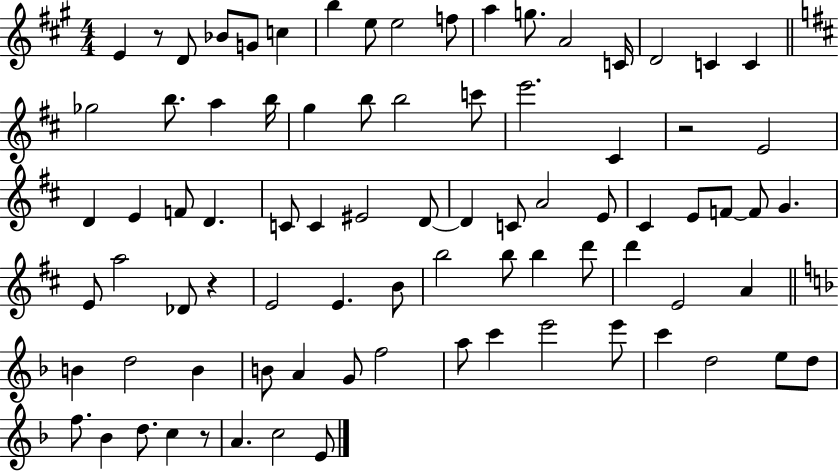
X:1
T:
M:4/4
L:1/8
K:A
E2 z D _B =G =c2 | b2 e e4 =f | a2 =g3/2 A4 =C/2 | D4 =C2 =C2 ||
K:Bm
_g4 b3/2 a2 b/2 | g2 b b4 =c' | e'6 C2 | z4 E4 |
D2 E2 =F D3 | =C =C2 ^E4 D- | D2 =C A4 E | C2 E =F- =F G3 |
E a4 _D z2 | E4 E3 B | b4 b b2 d' | d'2 E4 A2 ||
K:F
=B2 d4 =B2 | =B A2 G f4 | a c'2 e'4 e' | c'2 d4 e d |
f3/2 B2 d3/2 c2 z | A3 c4 E |]